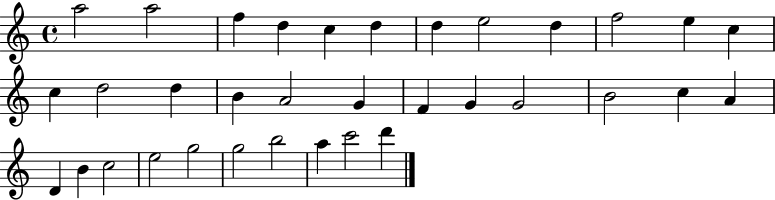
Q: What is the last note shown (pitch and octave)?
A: D6